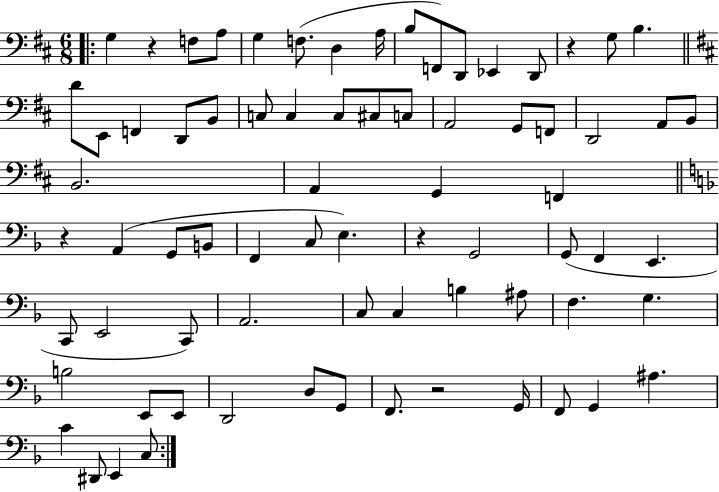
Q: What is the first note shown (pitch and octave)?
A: G3